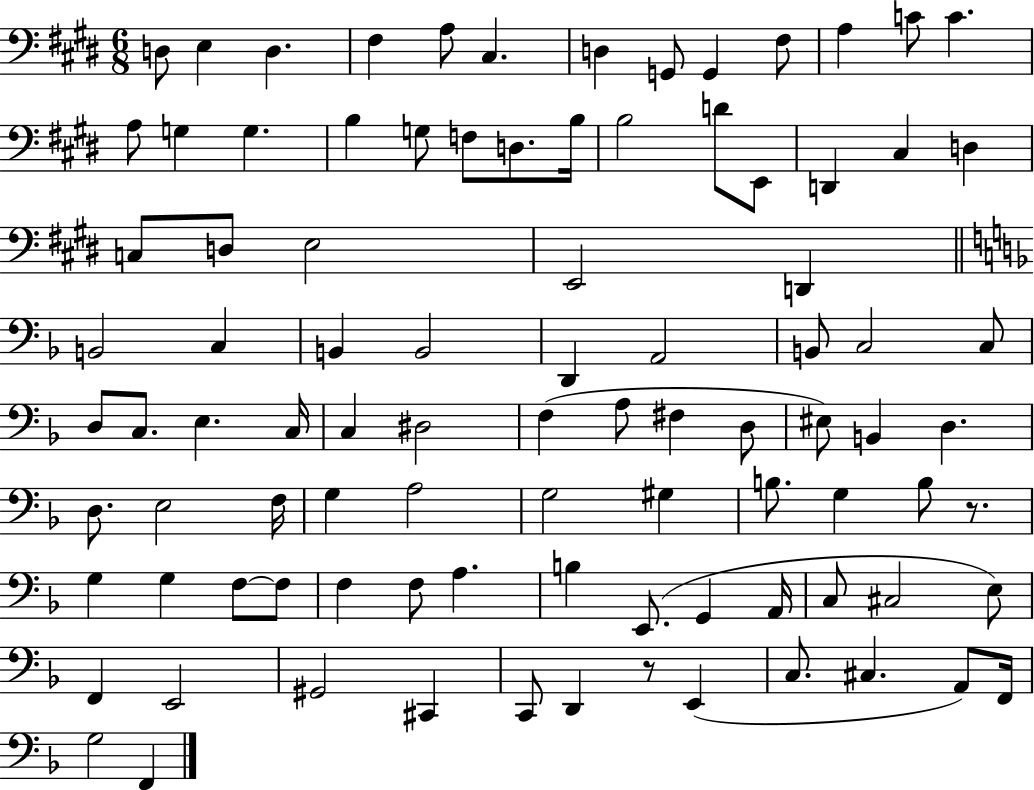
X:1
T:
M:6/8
L:1/8
K:E clef=bass
=D, E,2 =D,3 | F,2 A, C,3 | =D,2 =G,, =G,,2 F, | A,2 =C =C3 |
A, =G,2 =G,3 | B,2 =G, =F, =D,3/2 B,/2 | B,4 =D E,, | =D,,2 C,2 =D,2 |
=C, =D, E,4 | E,,4 =D,,2 ||
K:F clef=bass
=B,,4 C,2 | =B,,2 =B,,4 | D,,2 A,,4 | =B,, C,4 C, |
D, C,3/2 E,3 C,/2 | C,2 ^D,4 | (F,2 A, ^F,2 D, | ^E,) =B,,2 D,3 |
D,3/2 E,4 F,/2 | G,2 A,4 | G,4 ^G,2 | =B,3/2 G,2 =B, z3/2 |
G,2 G,2 F,- F, | F,2 F, A,3 | =B,2 (E,,3/2 G,,2 A,,/2 | C, ^C,4 E,) |
F,,2 E,,4 | ^G,,4 ^C,,2 | C,, D,,2 z (E,,2 | C,3/2 ^C,3 A,,) F,,/2 |
G,4 F,,2 |]